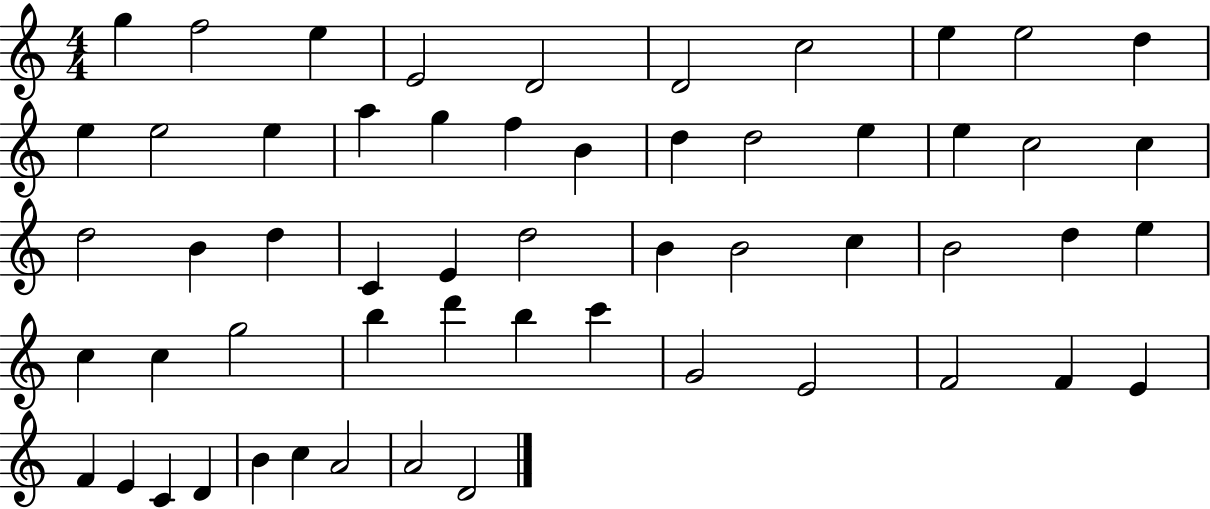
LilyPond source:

{
  \clef treble
  \numericTimeSignature
  \time 4/4
  \key c \major
  g''4 f''2 e''4 | e'2 d'2 | d'2 c''2 | e''4 e''2 d''4 | \break e''4 e''2 e''4 | a''4 g''4 f''4 b'4 | d''4 d''2 e''4 | e''4 c''2 c''4 | \break d''2 b'4 d''4 | c'4 e'4 d''2 | b'4 b'2 c''4 | b'2 d''4 e''4 | \break c''4 c''4 g''2 | b''4 d'''4 b''4 c'''4 | g'2 e'2 | f'2 f'4 e'4 | \break f'4 e'4 c'4 d'4 | b'4 c''4 a'2 | a'2 d'2 | \bar "|."
}